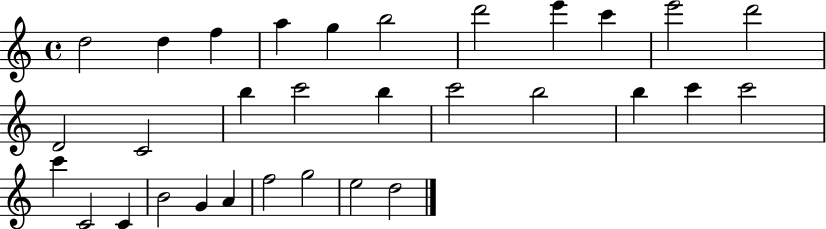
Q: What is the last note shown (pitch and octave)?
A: D5